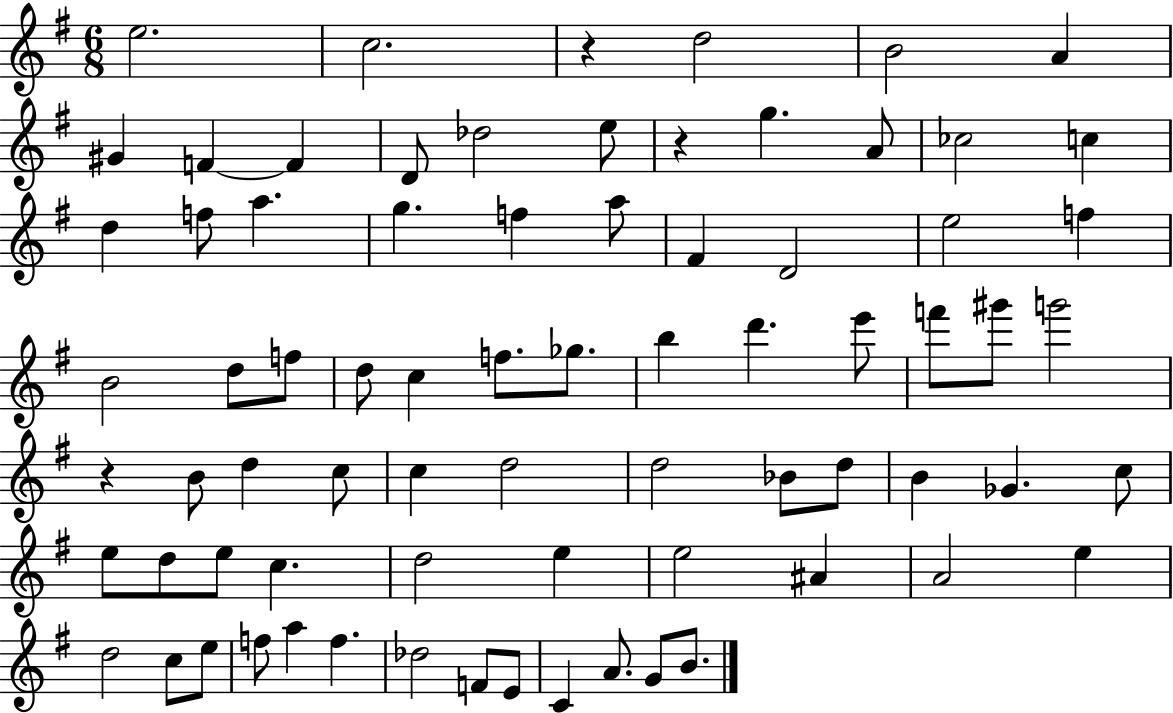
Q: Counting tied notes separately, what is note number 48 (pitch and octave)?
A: Gb4